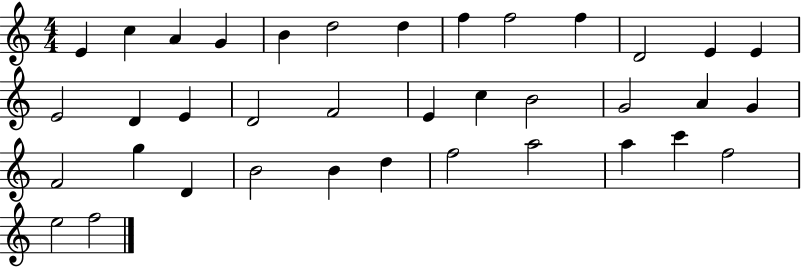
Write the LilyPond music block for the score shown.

{
  \clef treble
  \numericTimeSignature
  \time 4/4
  \key c \major
  e'4 c''4 a'4 g'4 | b'4 d''2 d''4 | f''4 f''2 f''4 | d'2 e'4 e'4 | \break e'2 d'4 e'4 | d'2 f'2 | e'4 c''4 b'2 | g'2 a'4 g'4 | \break f'2 g''4 d'4 | b'2 b'4 d''4 | f''2 a''2 | a''4 c'''4 f''2 | \break e''2 f''2 | \bar "|."
}